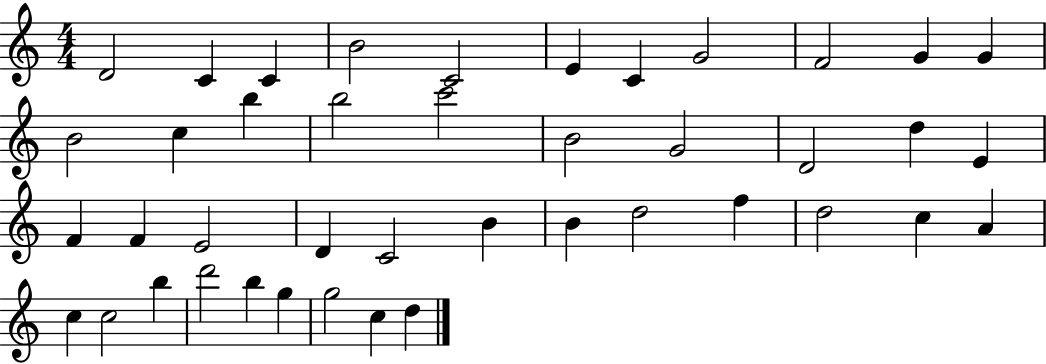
{
  \clef treble
  \numericTimeSignature
  \time 4/4
  \key c \major
  d'2 c'4 c'4 | b'2 c'2 | e'4 c'4 g'2 | f'2 g'4 g'4 | \break b'2 c''4 b''4 | b''2 c'''2 | b'2 g'2 | d'2 d''4 e'4 | \break f'4 f'4 e'2 | d'4 c'2 b'4 | b'4 d''2 f''4 | d''2 c''4 a'4 | \break c''4 c''2 b''4 | d'''2 b''4 g''4 | g''2 c''4 d''4 | \bar "|."
}